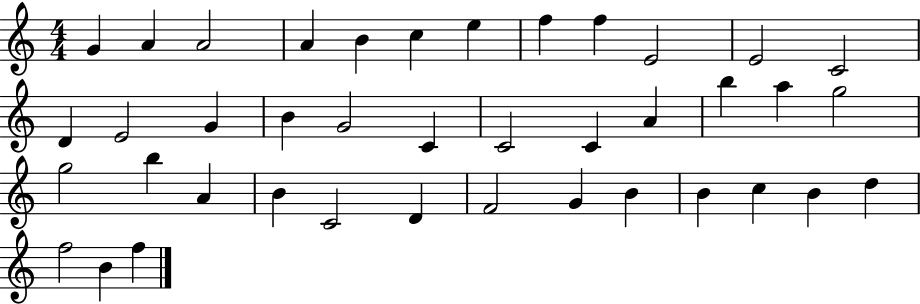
G4/q A4/q A4/h A4/q B4/q C5/q E5/q F5/q F5/q E4/h E4/h C4/h D4/q E4/h G4/q B4/q G4/h C4/q C4/h C4/q A4/q B5/q A5/q G5/h G5/h B5/q A4/q B4/q C4/h D4/q F4/h G4/q B4/q B4/q C5/q B4/q D5/q F5/h B4/q F5/q